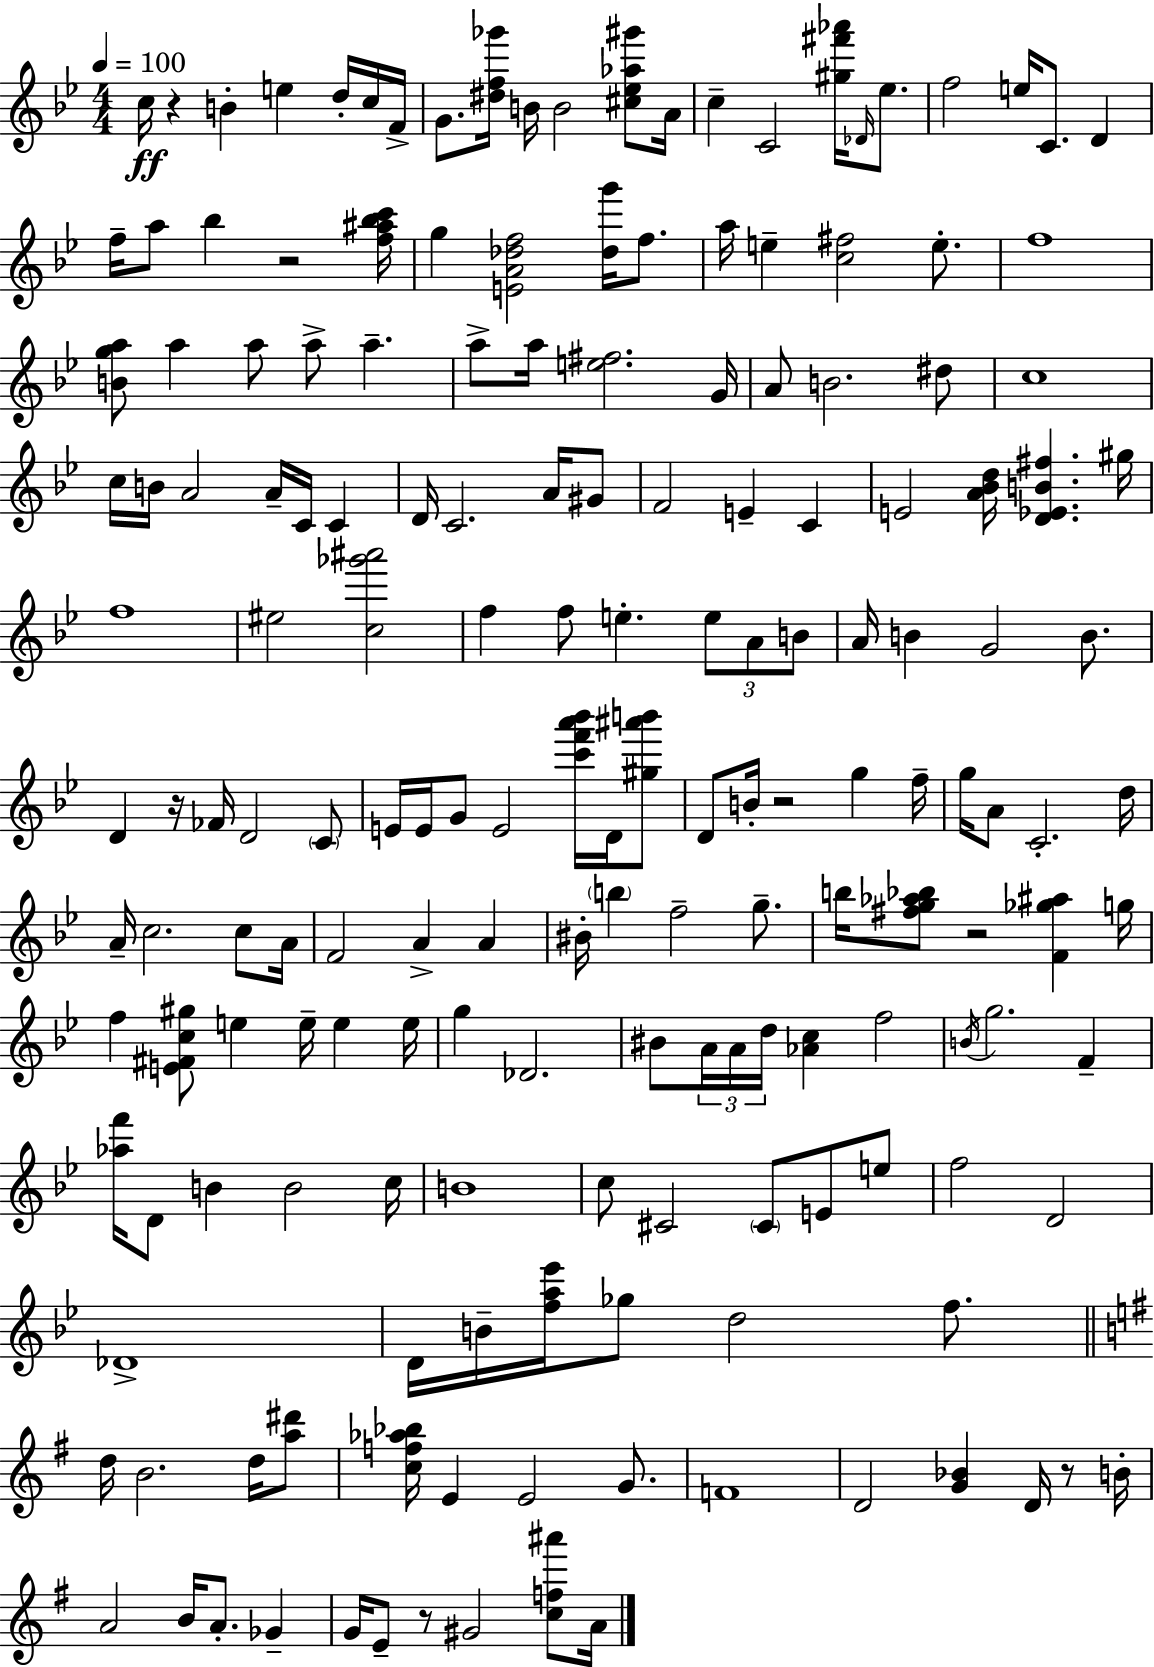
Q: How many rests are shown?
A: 7